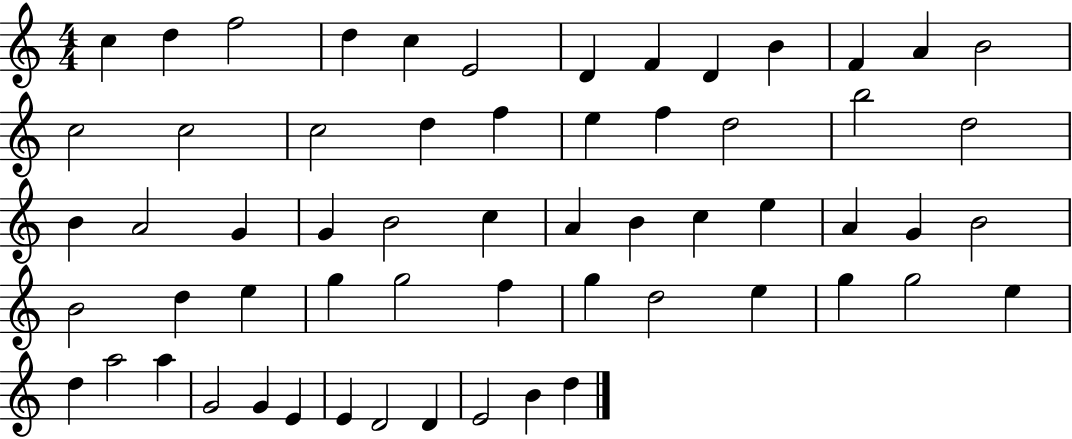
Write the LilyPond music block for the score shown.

{
  \clef treble
  \numericTimeSignature
  \time 4/4
  \key c \major
  c''4 d''4 f''2 | d''4 c''4 e'2 | d'4 f'4 d'4 b'4 | f'4 a'4 b'2 | \break c''2 c''2 | c''2 d''4 f''4 | e''4 f''4 d''2 | b''2 d''2 | \break b'4 a'2 g'4 | g'4 b'2 c''4 | a'4 b'4 c''4 e''4 | a'4 g'4 b'2 | \break b'2 d''4 e''4 | g''4 g''2 f''4 | g''4 d''2 e''4 | g''4 g''2 e''4 | \break d''4 a''2 a''4 | g'2 g'4 e'4 | e'4 d'2 d'4 | e'2 b'4 d''4 | \break \bar "|."
}